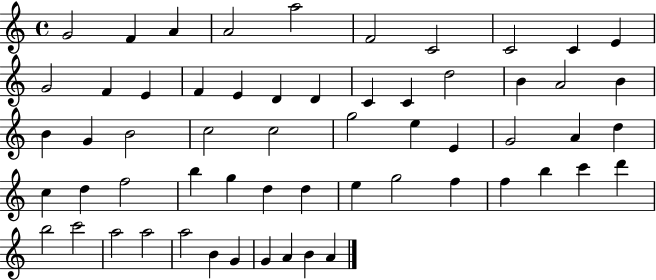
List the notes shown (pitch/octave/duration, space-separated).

G4/h F4/q A4/q A4/h A5/h F4/h C4/h C4/h C4/q E4/q G4/h F4/q E4/q F4/q E4/q D4/q D4/q C4/q C4/q D5/h B4/q A4/h B4/q B4/q G4/q B4/h C5/h C5/h G5/h E5/q E4/q G4/h A4/q D5/q C5/q D5/q F5/h B5/q G5/q D5/q D5/q E5/q G5/h F5/q F5/q B5/q C6/q D6/q B5/h C6/h A5/h A5/h A5/h B4/q G4/q G4/q A4/q B4/q A4/q